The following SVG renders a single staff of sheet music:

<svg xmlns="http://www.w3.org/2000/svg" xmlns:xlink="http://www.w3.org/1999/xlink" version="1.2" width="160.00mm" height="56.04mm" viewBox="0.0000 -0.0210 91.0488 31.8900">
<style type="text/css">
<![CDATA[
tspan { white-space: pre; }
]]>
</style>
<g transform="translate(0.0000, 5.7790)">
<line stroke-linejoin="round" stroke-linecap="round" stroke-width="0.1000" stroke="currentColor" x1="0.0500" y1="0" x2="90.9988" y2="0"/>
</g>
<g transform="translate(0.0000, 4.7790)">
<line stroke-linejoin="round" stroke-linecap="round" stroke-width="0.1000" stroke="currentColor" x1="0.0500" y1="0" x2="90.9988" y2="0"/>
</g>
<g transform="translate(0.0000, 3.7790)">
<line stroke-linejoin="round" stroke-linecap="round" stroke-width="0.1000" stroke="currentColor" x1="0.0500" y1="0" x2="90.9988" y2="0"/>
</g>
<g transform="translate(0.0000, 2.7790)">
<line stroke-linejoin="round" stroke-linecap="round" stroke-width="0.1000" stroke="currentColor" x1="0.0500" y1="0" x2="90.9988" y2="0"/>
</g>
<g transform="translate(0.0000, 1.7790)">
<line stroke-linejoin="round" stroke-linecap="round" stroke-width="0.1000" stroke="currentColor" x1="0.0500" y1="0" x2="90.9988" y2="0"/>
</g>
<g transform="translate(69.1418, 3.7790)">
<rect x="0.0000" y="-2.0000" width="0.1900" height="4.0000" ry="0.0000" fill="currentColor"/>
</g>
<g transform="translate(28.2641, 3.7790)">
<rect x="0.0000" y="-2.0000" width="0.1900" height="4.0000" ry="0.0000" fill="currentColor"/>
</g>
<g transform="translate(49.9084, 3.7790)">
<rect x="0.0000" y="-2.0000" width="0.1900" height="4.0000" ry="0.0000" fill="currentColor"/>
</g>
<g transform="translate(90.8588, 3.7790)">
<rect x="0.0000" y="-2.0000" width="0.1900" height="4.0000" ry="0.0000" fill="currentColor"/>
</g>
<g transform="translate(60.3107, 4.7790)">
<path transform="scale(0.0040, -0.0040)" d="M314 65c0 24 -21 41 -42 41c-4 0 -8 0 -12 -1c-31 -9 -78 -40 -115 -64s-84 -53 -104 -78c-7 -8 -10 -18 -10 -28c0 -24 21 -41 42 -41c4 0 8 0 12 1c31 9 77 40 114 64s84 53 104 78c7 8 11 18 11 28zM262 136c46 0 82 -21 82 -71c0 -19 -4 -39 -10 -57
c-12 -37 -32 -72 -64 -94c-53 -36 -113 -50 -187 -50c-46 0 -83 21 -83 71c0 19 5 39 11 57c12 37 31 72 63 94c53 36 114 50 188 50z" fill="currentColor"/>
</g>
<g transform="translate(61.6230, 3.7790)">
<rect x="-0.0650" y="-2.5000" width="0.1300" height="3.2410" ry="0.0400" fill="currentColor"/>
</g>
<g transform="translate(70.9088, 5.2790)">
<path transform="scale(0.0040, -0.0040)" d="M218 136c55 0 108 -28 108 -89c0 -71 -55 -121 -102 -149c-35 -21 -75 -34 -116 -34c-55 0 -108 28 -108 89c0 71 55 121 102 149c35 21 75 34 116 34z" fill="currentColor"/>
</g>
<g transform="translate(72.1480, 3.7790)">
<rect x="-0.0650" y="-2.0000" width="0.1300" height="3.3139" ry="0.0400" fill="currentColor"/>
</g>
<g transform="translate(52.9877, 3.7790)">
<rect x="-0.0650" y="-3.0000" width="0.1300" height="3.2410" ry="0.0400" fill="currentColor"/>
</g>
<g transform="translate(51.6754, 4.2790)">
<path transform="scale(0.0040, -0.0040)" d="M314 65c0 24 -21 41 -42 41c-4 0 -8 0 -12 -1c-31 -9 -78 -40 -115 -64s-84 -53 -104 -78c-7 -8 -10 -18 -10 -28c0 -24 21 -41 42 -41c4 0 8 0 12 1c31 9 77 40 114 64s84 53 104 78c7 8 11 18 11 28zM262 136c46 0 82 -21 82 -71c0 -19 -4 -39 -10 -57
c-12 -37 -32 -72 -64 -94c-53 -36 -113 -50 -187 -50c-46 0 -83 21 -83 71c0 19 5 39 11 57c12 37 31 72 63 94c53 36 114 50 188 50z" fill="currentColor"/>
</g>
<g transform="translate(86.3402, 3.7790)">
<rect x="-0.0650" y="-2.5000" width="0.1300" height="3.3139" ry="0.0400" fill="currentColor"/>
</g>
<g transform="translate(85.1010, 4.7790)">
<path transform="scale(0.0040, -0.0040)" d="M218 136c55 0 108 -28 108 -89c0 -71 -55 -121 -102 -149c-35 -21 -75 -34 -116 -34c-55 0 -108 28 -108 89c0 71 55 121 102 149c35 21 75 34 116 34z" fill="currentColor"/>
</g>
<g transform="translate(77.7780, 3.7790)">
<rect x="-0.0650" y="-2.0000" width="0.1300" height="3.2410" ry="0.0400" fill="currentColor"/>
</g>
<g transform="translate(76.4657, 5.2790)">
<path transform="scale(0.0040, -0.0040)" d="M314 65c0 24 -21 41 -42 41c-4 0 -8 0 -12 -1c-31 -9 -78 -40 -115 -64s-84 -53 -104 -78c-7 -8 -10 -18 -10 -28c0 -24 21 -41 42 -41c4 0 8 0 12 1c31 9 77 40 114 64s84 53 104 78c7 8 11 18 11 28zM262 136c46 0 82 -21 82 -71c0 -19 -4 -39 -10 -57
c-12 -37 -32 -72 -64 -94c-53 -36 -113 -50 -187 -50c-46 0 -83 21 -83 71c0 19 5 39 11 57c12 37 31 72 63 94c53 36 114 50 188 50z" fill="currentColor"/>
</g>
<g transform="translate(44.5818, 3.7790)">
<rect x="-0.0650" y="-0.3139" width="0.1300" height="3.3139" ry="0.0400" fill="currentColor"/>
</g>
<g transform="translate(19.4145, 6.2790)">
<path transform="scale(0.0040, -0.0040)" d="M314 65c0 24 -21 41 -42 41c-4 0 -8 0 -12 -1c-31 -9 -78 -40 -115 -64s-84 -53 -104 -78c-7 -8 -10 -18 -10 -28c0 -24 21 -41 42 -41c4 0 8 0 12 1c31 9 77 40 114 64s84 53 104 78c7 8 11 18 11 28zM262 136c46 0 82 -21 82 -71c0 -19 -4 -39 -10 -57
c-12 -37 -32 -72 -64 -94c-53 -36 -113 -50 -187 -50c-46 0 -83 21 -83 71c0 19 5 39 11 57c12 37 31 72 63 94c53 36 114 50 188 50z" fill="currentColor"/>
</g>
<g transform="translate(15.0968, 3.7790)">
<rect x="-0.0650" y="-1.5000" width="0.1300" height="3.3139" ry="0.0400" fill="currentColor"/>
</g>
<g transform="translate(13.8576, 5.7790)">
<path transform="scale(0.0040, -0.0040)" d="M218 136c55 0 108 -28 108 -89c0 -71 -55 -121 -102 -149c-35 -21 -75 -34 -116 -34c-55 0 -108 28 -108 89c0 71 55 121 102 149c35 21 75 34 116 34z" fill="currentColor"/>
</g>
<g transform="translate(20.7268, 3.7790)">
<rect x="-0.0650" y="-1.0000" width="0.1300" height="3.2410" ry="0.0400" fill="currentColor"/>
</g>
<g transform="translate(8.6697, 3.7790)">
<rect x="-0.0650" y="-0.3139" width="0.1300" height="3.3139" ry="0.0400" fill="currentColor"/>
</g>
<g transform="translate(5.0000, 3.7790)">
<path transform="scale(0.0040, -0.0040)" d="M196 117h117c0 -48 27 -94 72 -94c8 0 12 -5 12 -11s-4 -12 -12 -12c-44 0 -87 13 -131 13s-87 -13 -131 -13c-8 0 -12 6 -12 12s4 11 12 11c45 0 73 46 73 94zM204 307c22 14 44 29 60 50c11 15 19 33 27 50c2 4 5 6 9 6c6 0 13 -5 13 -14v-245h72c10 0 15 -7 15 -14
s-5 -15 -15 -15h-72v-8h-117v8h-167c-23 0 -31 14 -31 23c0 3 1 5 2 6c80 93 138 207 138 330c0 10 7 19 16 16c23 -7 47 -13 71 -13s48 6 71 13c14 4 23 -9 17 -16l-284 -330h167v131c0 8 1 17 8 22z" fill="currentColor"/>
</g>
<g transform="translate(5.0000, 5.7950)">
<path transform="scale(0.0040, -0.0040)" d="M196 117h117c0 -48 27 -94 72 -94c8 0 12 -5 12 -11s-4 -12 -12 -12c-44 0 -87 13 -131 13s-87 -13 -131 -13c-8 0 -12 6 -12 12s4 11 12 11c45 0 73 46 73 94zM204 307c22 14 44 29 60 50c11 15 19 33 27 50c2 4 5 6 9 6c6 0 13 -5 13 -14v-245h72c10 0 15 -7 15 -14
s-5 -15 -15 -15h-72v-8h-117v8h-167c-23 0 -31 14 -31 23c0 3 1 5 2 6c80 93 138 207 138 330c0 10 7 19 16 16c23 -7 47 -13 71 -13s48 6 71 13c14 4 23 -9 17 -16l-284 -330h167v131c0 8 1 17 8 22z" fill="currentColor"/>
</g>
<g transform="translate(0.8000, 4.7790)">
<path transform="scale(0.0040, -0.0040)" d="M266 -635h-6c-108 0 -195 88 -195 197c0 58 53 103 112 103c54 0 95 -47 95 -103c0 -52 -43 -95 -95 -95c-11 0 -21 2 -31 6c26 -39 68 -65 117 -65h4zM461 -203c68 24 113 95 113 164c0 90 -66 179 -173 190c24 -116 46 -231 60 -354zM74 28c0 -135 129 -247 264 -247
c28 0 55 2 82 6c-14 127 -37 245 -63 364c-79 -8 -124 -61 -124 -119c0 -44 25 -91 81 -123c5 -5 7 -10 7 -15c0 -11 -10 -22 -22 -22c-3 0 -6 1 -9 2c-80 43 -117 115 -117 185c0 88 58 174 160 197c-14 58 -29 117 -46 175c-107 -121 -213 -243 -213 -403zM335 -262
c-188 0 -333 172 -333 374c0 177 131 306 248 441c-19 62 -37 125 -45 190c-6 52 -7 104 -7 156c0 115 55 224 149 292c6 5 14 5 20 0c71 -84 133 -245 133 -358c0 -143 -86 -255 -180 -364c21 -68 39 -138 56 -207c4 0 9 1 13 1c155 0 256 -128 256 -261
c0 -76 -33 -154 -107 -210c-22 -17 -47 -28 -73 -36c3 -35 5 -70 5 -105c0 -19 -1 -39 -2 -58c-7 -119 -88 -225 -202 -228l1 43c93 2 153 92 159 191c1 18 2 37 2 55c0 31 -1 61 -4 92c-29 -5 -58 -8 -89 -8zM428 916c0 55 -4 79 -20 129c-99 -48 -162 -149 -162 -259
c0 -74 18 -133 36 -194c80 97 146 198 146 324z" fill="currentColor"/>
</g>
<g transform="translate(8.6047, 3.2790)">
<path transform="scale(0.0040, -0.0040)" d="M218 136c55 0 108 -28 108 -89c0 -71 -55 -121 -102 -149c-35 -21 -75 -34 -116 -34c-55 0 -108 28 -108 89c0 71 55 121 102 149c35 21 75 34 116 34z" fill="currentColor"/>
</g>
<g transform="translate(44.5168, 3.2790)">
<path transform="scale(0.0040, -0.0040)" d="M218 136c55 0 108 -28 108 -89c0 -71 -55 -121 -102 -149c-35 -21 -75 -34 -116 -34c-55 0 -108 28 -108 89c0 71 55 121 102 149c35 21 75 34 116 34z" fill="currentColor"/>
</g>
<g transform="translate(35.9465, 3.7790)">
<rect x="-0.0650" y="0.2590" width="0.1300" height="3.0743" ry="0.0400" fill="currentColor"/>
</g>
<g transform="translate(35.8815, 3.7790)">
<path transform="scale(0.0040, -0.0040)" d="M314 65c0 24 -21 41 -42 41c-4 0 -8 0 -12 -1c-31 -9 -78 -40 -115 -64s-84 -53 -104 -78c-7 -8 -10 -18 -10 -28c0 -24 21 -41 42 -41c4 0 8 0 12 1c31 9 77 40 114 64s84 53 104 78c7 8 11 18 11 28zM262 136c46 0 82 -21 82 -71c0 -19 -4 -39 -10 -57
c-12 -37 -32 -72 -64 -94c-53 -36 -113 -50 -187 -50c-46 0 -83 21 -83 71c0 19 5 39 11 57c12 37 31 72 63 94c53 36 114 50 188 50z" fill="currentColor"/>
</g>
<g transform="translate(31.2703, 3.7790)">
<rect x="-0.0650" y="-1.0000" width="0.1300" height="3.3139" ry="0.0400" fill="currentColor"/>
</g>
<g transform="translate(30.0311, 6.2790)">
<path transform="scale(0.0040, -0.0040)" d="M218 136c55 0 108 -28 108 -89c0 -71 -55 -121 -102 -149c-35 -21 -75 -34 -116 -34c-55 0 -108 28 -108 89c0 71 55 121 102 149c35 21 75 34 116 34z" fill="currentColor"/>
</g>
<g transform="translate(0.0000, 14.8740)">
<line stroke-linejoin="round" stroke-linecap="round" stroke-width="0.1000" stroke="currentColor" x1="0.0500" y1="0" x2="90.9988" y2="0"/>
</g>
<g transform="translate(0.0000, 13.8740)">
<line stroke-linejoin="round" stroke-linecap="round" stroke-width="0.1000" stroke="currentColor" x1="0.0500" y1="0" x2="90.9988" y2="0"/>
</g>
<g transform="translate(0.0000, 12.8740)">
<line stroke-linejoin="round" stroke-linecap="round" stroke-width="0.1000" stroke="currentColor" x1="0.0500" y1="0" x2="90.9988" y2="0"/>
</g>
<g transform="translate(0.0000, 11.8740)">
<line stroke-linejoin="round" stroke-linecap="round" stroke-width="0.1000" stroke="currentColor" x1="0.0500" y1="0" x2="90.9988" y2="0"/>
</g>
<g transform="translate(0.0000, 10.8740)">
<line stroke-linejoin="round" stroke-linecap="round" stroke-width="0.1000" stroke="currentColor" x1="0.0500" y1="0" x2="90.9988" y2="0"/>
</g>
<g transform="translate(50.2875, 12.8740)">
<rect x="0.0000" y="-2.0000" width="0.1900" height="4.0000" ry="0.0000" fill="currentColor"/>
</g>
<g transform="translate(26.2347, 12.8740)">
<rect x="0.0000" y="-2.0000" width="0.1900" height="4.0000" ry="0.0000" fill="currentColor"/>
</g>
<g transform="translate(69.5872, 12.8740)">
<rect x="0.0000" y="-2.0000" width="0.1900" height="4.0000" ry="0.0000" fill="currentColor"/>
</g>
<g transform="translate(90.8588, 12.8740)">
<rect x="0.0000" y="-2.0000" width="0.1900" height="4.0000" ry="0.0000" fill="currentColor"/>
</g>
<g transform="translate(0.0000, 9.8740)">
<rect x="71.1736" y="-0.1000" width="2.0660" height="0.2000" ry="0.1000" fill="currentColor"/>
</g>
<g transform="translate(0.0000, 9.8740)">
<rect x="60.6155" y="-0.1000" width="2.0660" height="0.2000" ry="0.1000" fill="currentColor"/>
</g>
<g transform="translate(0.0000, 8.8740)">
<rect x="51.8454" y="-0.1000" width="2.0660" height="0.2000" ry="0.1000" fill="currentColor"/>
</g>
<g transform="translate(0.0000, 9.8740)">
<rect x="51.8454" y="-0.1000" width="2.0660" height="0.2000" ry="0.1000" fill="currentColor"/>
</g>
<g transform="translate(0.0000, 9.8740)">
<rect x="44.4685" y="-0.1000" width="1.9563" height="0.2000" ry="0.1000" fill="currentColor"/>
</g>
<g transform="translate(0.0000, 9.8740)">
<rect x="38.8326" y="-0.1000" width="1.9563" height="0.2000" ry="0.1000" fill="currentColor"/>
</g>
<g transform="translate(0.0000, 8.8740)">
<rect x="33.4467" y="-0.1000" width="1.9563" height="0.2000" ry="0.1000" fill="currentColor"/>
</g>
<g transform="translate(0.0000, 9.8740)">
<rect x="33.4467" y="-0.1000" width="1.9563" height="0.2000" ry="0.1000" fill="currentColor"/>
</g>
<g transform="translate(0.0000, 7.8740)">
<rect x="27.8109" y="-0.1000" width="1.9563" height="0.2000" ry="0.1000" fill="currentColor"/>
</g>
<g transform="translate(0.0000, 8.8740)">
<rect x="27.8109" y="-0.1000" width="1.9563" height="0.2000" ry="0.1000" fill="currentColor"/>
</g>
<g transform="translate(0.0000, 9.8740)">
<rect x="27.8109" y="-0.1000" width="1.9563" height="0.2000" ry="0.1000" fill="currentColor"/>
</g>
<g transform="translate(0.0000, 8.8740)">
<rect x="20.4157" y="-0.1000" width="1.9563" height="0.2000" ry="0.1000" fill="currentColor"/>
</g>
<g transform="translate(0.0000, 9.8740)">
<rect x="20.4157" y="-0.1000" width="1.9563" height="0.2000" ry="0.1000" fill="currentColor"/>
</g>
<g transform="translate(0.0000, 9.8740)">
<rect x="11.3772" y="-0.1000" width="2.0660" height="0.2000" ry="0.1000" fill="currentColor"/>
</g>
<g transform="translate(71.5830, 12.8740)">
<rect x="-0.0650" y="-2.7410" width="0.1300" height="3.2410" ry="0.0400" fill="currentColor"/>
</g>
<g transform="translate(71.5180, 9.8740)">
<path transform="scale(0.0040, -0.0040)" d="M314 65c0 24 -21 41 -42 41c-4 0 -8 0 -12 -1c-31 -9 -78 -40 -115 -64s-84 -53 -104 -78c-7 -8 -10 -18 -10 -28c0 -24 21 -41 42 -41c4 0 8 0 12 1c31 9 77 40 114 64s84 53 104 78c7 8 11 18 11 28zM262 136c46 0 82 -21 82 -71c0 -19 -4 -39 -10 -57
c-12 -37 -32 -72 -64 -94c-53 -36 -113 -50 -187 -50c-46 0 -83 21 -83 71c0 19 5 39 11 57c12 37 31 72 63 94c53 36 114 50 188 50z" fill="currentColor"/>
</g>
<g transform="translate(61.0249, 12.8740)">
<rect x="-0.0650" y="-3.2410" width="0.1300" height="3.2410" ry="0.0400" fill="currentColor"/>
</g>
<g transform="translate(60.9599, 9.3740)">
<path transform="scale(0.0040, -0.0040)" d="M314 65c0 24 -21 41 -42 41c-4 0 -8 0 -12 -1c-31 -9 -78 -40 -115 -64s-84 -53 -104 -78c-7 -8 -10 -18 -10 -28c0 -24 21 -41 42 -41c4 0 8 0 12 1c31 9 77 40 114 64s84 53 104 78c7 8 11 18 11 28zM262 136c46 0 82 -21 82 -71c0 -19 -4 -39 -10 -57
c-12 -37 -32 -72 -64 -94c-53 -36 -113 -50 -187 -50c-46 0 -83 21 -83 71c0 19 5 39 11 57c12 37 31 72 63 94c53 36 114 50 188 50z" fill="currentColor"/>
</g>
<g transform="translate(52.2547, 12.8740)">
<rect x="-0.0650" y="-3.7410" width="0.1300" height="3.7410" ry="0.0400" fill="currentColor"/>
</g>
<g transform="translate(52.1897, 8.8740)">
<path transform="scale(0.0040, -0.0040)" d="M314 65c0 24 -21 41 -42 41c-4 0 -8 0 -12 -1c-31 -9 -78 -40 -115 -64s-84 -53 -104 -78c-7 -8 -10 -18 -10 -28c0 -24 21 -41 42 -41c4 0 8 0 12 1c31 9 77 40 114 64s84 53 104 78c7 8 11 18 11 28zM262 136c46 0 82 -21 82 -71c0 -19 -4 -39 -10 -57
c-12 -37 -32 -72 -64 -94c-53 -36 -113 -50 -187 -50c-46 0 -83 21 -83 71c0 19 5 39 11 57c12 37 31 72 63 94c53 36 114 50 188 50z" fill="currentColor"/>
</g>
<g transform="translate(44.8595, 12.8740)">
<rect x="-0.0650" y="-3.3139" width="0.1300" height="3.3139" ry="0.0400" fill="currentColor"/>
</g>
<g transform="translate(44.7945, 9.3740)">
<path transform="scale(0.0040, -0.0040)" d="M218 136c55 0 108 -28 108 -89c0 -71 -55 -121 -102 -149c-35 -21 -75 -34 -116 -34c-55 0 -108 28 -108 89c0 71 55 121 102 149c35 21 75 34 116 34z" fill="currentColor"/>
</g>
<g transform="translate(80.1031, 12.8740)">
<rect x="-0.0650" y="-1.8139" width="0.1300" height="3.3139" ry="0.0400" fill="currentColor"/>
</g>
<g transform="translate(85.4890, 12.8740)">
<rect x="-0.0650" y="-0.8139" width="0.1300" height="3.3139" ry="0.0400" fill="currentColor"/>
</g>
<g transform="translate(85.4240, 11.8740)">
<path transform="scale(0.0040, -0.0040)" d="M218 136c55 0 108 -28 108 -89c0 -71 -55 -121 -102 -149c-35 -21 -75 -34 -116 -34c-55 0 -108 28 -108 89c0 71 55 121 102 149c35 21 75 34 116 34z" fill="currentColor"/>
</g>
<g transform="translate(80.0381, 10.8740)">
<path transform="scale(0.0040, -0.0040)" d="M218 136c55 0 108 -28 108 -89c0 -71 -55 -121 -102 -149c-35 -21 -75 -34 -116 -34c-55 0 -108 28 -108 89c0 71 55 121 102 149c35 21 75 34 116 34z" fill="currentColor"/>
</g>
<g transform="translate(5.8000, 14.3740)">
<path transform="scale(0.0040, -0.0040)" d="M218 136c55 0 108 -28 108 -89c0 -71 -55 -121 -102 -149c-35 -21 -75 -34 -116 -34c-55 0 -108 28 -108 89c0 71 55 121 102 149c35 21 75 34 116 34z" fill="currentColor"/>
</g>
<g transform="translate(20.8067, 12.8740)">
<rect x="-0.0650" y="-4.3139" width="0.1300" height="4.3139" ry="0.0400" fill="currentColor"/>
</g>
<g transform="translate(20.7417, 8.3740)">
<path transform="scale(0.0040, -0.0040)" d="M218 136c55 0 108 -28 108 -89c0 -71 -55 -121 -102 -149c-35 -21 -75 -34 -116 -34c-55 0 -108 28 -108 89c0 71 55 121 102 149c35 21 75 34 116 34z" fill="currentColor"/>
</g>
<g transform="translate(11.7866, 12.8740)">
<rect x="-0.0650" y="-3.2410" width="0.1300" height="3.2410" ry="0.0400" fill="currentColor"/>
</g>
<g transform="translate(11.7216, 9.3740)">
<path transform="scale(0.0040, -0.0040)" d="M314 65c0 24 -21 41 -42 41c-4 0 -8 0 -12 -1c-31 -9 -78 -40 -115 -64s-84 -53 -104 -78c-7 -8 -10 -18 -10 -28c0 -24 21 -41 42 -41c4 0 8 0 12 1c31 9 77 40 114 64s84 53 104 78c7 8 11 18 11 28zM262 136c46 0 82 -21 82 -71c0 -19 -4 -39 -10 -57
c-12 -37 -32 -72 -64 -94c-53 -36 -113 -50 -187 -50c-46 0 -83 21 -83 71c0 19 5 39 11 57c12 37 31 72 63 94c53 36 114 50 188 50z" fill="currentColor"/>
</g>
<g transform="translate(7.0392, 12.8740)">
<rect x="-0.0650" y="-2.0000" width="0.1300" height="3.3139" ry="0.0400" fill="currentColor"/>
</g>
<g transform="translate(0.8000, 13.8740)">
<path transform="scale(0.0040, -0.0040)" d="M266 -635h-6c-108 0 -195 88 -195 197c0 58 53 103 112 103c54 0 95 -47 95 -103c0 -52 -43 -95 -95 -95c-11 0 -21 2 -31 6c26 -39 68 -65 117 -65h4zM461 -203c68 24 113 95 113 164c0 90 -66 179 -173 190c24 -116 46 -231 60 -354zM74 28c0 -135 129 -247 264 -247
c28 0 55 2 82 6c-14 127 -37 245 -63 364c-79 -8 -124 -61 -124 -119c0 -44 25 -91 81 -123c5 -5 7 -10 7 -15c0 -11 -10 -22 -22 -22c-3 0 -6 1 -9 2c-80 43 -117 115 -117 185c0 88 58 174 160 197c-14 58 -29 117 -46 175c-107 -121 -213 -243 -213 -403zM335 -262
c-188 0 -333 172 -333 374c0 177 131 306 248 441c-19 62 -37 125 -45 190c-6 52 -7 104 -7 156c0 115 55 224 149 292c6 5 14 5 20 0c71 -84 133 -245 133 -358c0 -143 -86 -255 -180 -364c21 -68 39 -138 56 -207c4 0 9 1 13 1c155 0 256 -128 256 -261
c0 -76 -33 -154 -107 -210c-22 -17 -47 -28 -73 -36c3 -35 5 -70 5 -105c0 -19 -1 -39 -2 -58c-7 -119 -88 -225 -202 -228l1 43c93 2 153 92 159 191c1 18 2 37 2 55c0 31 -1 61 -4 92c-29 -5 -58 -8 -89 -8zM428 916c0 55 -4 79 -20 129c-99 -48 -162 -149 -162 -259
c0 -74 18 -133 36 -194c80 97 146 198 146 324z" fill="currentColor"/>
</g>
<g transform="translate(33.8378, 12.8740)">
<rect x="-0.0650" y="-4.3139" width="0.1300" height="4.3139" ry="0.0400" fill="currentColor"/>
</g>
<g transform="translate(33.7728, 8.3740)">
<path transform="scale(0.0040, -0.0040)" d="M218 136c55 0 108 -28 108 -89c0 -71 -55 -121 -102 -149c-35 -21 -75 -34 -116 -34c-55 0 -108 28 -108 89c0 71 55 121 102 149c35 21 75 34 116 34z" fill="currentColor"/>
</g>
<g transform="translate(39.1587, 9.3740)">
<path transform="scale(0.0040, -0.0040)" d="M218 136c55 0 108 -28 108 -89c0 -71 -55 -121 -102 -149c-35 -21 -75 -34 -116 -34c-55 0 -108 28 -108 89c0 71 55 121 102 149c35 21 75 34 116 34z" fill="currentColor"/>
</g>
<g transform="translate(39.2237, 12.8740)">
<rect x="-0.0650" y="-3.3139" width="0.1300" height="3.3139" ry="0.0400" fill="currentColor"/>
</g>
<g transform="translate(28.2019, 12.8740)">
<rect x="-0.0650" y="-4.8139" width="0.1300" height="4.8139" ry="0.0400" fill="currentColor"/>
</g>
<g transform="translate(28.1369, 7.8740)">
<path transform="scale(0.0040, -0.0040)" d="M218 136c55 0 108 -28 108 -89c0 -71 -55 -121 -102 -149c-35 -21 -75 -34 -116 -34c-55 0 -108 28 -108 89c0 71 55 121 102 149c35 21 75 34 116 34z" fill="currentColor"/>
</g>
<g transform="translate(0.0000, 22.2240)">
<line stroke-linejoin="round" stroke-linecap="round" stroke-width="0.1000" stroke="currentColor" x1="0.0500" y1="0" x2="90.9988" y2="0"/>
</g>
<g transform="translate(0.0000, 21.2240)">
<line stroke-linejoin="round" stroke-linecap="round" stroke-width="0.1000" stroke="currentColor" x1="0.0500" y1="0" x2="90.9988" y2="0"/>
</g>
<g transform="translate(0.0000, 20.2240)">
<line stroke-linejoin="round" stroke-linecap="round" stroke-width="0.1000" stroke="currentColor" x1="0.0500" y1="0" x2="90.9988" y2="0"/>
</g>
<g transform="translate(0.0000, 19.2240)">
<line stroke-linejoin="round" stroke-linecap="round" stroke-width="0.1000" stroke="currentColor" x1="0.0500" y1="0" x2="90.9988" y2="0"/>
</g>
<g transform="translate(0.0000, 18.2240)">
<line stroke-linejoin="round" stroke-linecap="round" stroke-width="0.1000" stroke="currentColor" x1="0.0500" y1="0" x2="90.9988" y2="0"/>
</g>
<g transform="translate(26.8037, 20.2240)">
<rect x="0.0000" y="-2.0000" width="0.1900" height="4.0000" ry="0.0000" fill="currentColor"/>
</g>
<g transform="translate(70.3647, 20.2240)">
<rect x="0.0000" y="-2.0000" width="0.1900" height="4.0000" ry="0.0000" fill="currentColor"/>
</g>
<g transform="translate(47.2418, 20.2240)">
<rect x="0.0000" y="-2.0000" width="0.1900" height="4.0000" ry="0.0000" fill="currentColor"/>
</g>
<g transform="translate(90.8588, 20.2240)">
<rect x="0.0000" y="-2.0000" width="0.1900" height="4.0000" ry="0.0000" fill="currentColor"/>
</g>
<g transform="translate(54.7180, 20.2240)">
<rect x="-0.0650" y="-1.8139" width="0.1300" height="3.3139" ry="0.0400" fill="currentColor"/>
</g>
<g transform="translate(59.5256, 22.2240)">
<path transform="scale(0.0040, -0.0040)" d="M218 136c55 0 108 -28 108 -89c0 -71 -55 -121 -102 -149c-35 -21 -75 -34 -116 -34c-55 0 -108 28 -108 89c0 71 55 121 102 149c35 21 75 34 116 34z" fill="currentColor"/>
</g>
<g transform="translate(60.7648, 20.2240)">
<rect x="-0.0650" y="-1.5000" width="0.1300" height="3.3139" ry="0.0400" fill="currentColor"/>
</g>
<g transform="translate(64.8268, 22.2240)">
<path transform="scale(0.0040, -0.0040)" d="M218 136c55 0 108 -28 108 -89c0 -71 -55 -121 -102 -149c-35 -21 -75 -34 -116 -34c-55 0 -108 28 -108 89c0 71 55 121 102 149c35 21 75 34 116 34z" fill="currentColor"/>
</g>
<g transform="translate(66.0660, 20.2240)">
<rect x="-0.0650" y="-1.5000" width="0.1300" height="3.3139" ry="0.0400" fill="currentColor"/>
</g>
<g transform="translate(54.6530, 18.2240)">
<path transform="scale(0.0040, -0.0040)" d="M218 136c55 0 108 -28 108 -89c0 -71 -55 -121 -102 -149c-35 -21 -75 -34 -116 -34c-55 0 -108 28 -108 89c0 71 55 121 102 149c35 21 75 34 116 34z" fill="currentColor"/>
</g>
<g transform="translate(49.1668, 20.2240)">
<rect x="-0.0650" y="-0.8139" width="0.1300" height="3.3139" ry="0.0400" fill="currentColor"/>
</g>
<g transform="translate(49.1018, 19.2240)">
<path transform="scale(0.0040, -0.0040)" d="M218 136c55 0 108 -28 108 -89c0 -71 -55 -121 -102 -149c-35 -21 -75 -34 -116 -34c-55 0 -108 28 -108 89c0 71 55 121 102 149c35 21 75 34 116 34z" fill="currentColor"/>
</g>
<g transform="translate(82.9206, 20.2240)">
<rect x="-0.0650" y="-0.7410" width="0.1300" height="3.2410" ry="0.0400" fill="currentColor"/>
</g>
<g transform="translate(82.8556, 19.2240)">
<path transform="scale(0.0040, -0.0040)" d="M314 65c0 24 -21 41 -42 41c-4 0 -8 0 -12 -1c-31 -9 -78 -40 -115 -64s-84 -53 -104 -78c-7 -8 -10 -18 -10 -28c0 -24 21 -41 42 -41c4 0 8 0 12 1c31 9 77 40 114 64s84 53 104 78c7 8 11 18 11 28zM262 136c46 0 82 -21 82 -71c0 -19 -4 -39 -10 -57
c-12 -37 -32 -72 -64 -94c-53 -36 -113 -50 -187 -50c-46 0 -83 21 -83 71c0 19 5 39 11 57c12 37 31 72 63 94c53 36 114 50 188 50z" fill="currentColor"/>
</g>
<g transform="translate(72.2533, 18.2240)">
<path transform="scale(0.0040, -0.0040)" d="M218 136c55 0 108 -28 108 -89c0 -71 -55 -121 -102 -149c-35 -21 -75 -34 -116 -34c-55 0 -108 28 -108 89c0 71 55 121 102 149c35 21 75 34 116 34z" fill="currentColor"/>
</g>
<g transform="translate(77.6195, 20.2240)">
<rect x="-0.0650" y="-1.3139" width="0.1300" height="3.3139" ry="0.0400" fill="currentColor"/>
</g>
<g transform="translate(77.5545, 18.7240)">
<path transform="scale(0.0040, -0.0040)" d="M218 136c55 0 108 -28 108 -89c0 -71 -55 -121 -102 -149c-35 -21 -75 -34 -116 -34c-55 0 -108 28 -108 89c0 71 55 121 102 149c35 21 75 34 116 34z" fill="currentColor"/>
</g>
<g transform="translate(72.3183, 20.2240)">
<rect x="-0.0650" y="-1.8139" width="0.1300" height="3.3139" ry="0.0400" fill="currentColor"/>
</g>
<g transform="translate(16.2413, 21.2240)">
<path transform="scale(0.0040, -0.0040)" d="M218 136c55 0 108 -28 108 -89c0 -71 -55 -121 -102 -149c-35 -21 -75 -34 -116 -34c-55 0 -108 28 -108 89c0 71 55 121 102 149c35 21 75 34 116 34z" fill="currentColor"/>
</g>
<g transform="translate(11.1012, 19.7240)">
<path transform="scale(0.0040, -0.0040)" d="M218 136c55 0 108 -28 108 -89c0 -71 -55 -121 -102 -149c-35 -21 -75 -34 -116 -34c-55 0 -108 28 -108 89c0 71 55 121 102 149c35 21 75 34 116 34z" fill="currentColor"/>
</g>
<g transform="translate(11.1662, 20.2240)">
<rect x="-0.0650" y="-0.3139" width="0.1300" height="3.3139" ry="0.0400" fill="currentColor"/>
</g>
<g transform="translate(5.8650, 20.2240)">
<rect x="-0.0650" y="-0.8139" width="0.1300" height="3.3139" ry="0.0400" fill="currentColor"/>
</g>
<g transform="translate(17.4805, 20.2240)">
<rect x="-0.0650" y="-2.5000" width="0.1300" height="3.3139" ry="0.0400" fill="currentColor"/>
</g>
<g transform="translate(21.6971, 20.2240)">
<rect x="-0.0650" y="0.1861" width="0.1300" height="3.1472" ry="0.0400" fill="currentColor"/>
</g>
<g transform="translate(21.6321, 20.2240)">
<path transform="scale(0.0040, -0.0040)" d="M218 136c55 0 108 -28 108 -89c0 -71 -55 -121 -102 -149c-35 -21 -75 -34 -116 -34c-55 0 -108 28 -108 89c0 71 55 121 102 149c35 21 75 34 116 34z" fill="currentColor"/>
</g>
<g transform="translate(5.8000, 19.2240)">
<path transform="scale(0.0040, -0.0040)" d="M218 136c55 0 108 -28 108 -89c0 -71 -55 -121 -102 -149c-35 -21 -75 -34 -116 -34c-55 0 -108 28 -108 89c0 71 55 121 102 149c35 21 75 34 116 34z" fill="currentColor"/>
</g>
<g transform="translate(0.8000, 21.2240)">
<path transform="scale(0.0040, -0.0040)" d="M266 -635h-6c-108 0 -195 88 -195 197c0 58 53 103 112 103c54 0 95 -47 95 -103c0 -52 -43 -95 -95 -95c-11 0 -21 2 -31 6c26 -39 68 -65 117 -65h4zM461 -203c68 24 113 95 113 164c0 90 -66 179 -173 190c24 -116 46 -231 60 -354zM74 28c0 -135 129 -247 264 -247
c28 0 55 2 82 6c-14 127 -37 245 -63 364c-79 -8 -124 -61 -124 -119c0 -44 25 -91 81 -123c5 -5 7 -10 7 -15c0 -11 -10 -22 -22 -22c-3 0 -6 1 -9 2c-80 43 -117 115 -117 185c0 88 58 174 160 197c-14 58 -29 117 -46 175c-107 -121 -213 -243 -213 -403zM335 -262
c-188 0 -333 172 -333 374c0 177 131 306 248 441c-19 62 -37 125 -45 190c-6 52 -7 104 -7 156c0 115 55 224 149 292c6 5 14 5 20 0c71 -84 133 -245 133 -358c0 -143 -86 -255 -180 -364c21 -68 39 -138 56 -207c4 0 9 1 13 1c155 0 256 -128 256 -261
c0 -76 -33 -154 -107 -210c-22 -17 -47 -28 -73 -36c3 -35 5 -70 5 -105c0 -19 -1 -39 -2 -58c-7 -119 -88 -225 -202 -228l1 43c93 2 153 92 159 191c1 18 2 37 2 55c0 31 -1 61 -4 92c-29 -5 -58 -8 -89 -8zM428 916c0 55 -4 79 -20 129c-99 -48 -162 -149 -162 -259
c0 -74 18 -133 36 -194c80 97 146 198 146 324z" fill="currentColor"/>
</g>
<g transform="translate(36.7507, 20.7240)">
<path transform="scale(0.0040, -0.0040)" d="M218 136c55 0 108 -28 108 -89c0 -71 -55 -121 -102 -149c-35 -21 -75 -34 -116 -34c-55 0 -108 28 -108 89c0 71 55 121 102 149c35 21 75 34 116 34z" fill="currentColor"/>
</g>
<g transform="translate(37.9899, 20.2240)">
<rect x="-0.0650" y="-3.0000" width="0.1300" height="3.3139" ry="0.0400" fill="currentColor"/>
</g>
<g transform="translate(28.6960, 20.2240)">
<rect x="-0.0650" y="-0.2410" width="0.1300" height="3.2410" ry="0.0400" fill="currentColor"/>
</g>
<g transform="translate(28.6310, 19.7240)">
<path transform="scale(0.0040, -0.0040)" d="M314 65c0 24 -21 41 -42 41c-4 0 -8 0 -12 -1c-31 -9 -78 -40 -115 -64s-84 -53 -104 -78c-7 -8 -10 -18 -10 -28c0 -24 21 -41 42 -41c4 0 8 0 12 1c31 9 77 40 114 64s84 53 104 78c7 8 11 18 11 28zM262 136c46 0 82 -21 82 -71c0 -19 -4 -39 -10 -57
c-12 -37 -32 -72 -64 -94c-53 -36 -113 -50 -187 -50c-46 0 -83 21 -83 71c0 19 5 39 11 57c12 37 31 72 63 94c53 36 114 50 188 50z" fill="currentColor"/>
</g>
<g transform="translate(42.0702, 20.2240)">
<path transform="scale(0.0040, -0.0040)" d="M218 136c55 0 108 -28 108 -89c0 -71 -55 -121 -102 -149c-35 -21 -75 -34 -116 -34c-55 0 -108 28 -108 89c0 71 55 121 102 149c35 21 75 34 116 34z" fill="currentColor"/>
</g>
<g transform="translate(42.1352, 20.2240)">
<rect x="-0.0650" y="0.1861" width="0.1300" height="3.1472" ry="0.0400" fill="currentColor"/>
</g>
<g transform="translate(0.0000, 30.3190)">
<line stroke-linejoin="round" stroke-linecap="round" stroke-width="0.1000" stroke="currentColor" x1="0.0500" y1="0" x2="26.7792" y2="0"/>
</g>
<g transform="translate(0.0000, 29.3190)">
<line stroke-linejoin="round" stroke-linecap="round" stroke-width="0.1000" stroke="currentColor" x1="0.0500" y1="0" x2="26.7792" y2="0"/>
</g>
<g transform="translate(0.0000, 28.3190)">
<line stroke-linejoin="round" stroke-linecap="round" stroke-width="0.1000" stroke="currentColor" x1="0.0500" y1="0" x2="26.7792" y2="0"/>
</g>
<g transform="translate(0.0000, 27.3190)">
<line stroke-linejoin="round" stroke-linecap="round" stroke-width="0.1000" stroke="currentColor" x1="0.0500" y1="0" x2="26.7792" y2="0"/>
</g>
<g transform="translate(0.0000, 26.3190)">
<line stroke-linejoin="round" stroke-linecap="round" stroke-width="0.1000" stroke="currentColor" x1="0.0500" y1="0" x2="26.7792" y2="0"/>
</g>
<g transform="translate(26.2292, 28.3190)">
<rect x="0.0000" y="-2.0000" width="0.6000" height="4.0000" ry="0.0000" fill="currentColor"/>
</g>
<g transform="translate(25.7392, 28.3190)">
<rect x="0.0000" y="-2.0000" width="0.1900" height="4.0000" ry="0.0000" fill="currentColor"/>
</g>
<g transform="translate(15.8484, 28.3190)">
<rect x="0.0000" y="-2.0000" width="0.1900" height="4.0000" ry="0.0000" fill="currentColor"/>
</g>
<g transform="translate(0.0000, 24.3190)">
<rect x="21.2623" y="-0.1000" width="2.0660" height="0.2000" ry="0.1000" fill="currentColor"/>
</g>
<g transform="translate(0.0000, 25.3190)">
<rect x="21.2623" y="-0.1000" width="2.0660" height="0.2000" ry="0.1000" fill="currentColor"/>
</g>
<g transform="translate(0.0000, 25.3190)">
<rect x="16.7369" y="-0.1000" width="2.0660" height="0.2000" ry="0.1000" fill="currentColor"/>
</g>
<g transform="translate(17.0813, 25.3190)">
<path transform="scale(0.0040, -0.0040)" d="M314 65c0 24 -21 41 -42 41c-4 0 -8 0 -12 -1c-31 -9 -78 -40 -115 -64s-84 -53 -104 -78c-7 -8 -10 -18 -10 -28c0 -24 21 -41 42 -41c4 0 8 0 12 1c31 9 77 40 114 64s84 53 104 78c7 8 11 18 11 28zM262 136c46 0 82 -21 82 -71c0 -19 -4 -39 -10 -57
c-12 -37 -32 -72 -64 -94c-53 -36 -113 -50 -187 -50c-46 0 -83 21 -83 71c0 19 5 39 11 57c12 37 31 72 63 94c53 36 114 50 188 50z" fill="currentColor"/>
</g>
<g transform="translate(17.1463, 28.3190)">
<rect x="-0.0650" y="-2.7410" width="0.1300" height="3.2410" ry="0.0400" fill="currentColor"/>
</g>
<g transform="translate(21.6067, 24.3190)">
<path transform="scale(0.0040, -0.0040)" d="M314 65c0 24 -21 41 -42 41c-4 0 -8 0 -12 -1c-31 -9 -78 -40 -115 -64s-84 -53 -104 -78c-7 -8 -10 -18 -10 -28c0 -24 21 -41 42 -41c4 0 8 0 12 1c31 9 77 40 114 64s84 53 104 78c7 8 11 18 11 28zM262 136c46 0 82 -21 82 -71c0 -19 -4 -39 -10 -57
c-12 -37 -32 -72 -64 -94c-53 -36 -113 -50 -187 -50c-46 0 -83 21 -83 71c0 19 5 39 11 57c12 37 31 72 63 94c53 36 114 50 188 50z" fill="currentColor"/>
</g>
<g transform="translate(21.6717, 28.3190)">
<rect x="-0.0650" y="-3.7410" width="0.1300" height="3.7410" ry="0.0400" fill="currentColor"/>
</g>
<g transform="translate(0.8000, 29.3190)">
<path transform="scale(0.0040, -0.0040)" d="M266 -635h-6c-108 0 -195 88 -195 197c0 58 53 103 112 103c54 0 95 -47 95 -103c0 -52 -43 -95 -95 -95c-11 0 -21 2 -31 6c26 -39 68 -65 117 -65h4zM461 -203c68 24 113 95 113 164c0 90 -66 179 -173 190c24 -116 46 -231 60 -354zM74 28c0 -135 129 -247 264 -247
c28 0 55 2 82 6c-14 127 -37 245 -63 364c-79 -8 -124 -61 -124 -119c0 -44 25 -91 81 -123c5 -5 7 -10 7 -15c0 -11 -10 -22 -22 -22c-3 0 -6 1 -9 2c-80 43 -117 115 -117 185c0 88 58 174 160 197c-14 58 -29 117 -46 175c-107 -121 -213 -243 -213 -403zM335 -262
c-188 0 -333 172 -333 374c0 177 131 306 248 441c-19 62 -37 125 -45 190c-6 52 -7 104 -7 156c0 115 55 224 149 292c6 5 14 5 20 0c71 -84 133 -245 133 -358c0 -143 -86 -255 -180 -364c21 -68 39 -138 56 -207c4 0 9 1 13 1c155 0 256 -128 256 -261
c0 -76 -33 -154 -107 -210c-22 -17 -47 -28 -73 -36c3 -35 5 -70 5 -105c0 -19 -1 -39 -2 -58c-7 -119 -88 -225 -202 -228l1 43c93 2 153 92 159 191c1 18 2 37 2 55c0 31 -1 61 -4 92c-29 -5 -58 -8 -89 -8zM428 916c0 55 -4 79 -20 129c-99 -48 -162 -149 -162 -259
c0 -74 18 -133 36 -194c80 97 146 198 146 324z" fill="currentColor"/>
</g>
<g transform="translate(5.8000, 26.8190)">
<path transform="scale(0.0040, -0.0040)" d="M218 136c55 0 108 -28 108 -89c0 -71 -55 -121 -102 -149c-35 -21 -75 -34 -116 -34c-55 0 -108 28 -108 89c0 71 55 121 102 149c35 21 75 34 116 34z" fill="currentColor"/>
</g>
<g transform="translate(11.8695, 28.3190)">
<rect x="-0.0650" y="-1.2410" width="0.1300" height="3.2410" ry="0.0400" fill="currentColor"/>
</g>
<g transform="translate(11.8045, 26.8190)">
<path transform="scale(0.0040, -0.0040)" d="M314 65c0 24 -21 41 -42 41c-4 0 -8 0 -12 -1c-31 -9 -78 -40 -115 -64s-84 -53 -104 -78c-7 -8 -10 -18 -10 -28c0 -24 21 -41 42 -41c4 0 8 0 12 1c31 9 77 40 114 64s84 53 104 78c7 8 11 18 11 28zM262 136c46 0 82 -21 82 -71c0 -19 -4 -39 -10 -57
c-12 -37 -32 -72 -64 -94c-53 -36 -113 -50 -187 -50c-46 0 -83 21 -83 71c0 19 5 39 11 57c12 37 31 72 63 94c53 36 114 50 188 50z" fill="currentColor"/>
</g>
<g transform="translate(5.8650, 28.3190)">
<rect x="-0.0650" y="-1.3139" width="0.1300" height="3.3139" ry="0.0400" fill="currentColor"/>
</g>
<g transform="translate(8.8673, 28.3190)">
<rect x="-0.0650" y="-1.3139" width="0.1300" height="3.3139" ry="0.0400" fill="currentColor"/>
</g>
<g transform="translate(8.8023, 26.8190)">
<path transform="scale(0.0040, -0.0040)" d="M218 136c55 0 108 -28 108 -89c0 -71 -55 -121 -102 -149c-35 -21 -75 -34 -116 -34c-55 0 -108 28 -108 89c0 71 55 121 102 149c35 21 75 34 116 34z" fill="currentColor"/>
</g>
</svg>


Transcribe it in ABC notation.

X:1
T:
M:4/4
L:1/8
K:C
c2 E2 D4 | D2 B4 c2 | A4 G4 | F2 F4 G2 |
F2 b4 d'2 | e'2 d'2 b2 b2 | c'4 b4 | a4 f2 d2 |
d2 c2 G2 B2 | c4 A2 B2 | d2 f2 E2 E2 | f2 e2 d4 |
e2 e2 e4 | a4 c'4 |]